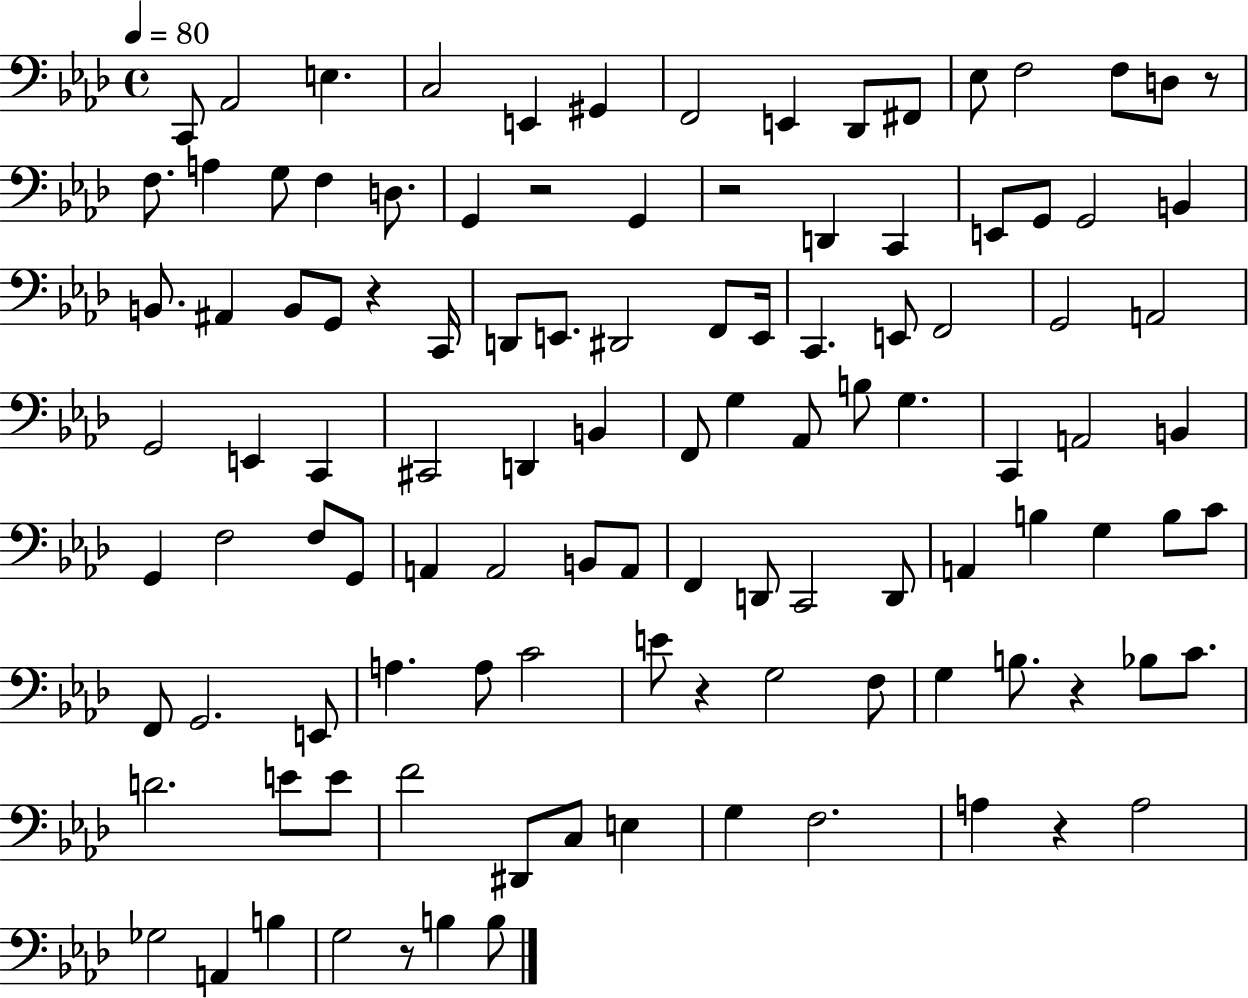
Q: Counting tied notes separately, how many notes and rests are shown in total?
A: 111